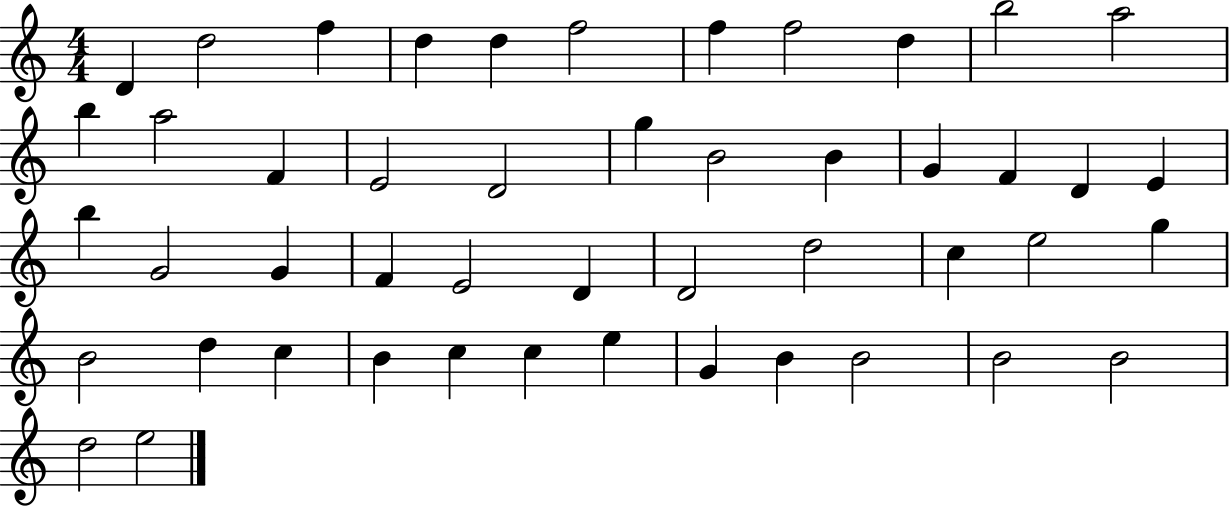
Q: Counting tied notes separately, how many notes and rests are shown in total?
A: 48